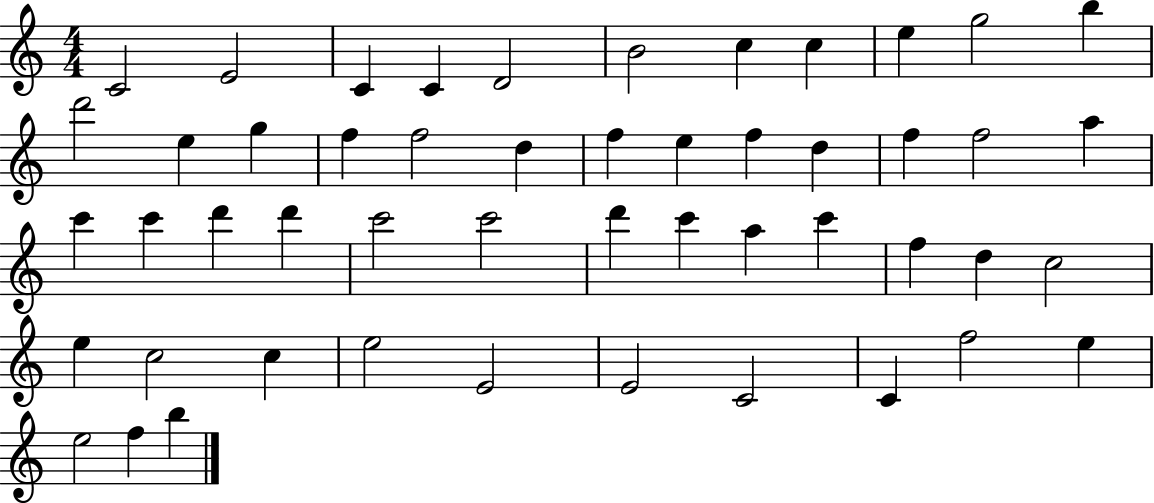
C4/h E4/h C4/q C4/q D4/h B4/h C5/q C5/q E5/q G5/h B5/q D6/h E5/q G5/q F5/q F5/h D5/q F5/q E5/q F5/q D5/q F5/q F5/h A5/q C6/q C6/q D6/q D6/q C6/h C6/h D6/q C6/q A5/q C6/q F5/q D5/q C5/h E5/q C5/h C5/q E5/h E4/h E4/h C4/h C4/q F5/h E5/q E5/h F5/q B5/q